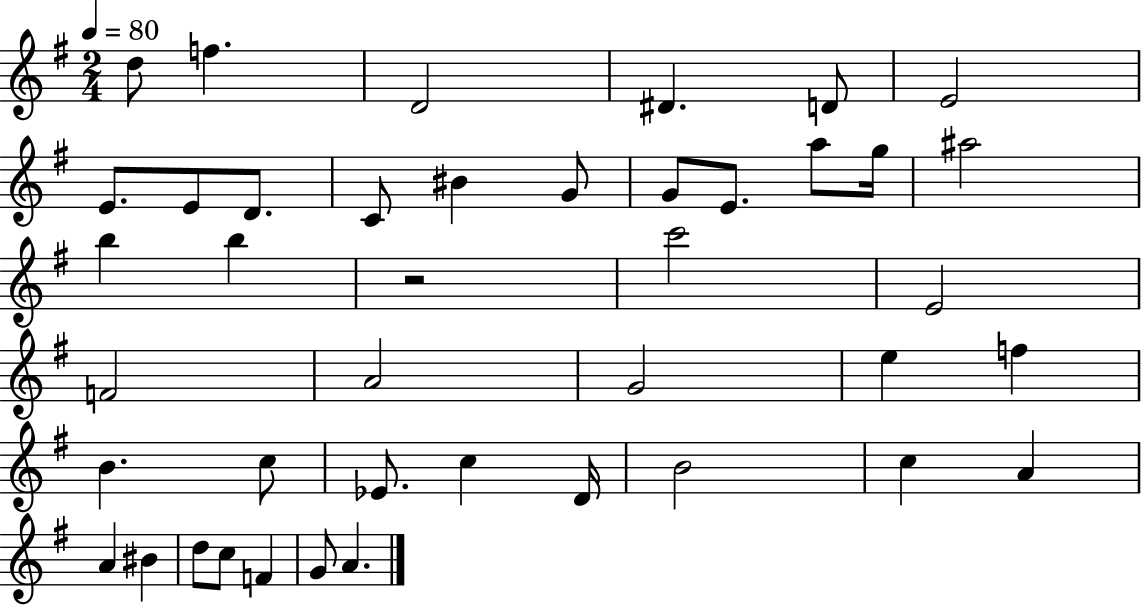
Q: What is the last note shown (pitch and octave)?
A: A4